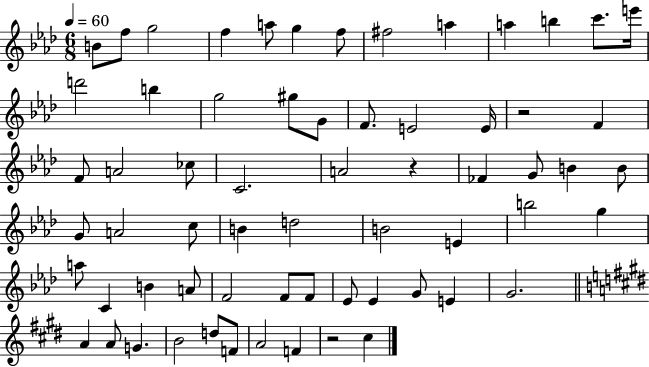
B4/e F5/e G5/h F5/q A5/e G5/q F5/e F#5/h A5/q A5/q B5/q C6/e. E6/s D6/h B5/q G5/h G#5/e G4/e F4/e. E4/h E4/s R/h F4/q F4/e A4/h Cb5/e C4/h. A4/h R/q Fb4/q G4/e B4/q B4/e G4/e A4/h C5/e B4/q D5/h B4/h E4/q B5/h G5/q A5/e C4/q B4/q A4/e F4/h F4/e F4/e Eb4/e Eb4/q G4/e E4/q G4/h. A4/q A4/e G4/q. B4/h D5/e F4/e A4/h F4/q R/h C#5/q